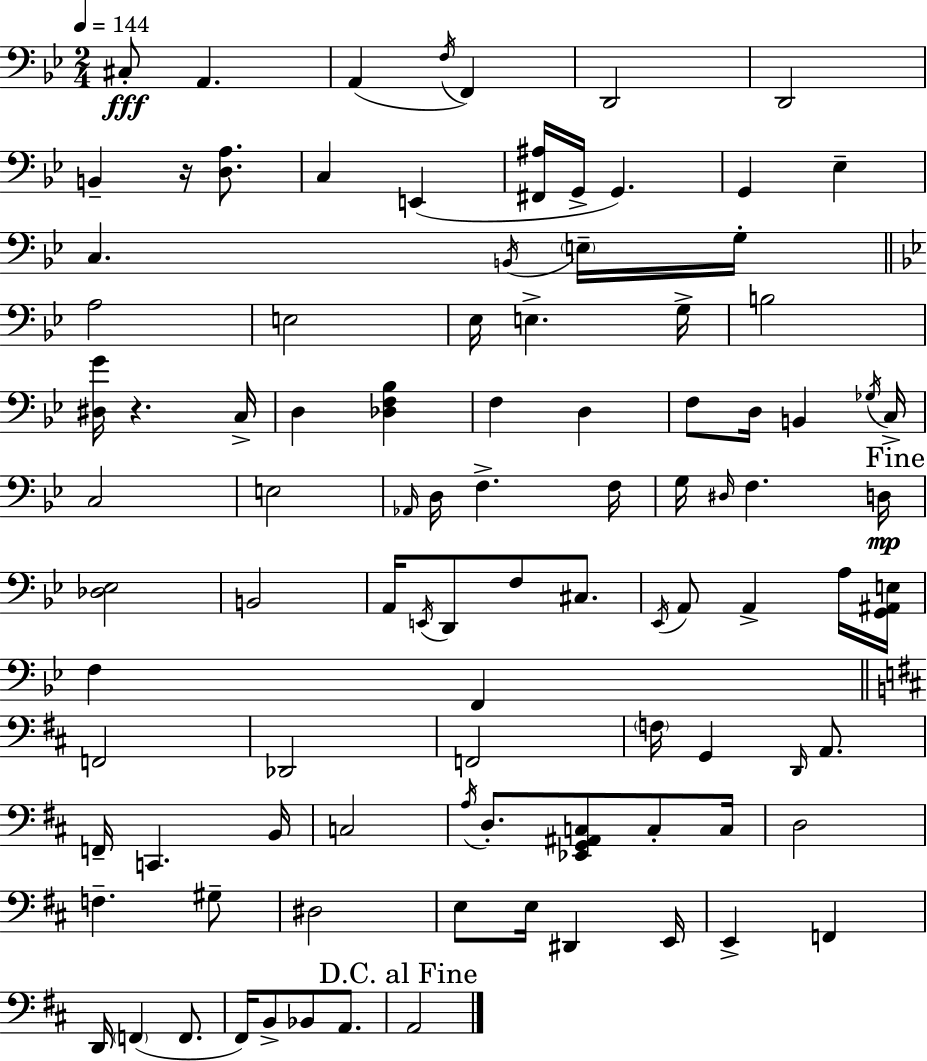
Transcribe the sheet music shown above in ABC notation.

X:1
T:
M:2/4
L:1/8
Q:1/4=144
K:Bb clef=bass
!fff!.^C, A,,3 | (A,,2 {/F,/2} F,,2) | D,,4 | D,,4 |
!tenuto!=B,,2 z/2 [D,A,]3/2 | C,2 (=E,,2 | [^F,,^A,]/2 !accent!G,,/2 G,,3) | G,,2 !tenuto!E,2 |
C,3 {/=B,,/2} !tenuto!=E,/2 .G,/2 ||
K:Bb clef=bass
A,4 | =E,4 | E,/2 !accent!=E,3 !accent!G,/2 | =B,4 |
[^D,G]/2 z3 !accent!C,/2 | D,2 [_D,F,B,]2 | F,2 D,2 | F, D,/2 =B,,2 {/_G,/2} !accent!C,/2 |
C,4 | =E,4 | {_A,,/2} D,/2 !accent!F,3 F,/2 | G,/2 {^D,/2} F,3 !mp!=D,/2 "^Fine"|
[_D,E,]4 | =B,,4 | A,,/2 {/=E,,/2} D,, F, ^C,3/2 | {/E,,/2} A,, !accent!A,,2 A,/2 [G,,^A,,=E,]/2 |
F,2 F,,2 ||
K:D clef=bass
=F,,4 | _D,,4 | =F,,4 | =F,/2 G,,2 {D,,/2} A,,3/2 |
!tenuto!=F,,/2 =C,,3 B,,/2 | =C,4 | {/A,/2} .D,3/2 [_E,,G,,^A,,=C,] .=C, =C,/2 | D,4 |
!tenuto!=F,3 !tenuto!^G, | ^D,4 | E, E,/2 ^D,,2 E,,/2 | !accent!E,,2 =F,,2 |
D,,/2 (=F,,2 =F,,3/2 | F,,/2) !accent!B,, _B,, A,,3/2 | A,,4 "^D.C. al Fine"|]